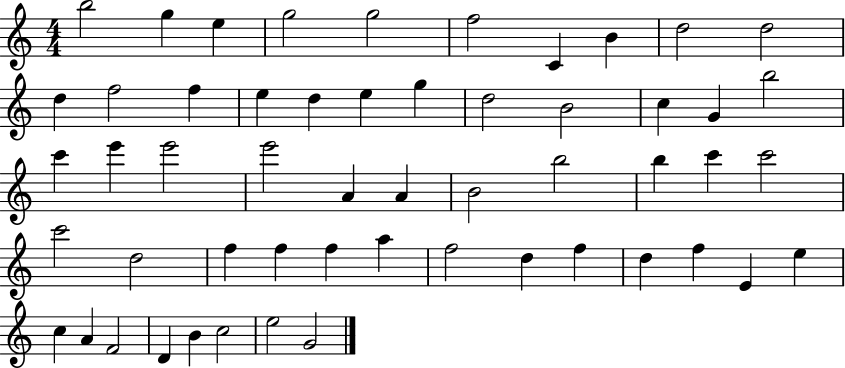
X:1
T:
M:4/4
L:1/8
K:C
b4 g2 e2 | g4 g4 | f4 C2 B2 | d4 d4 |
d2 f4 f2 | e2 d2 e2 g2 | d4 B4 | c2 G2 b4 |
c'2 e'2 e'4 | e'4 A2 A2 | B4 b4 | b2 c'2 c'4 |
c'4 d4 | f2 f2 f2 a2 | f4 d2 f2 | d2 f2 E2 e2 |
c2 A2 F4 | D2 B2 c4 | e4 G4 |]